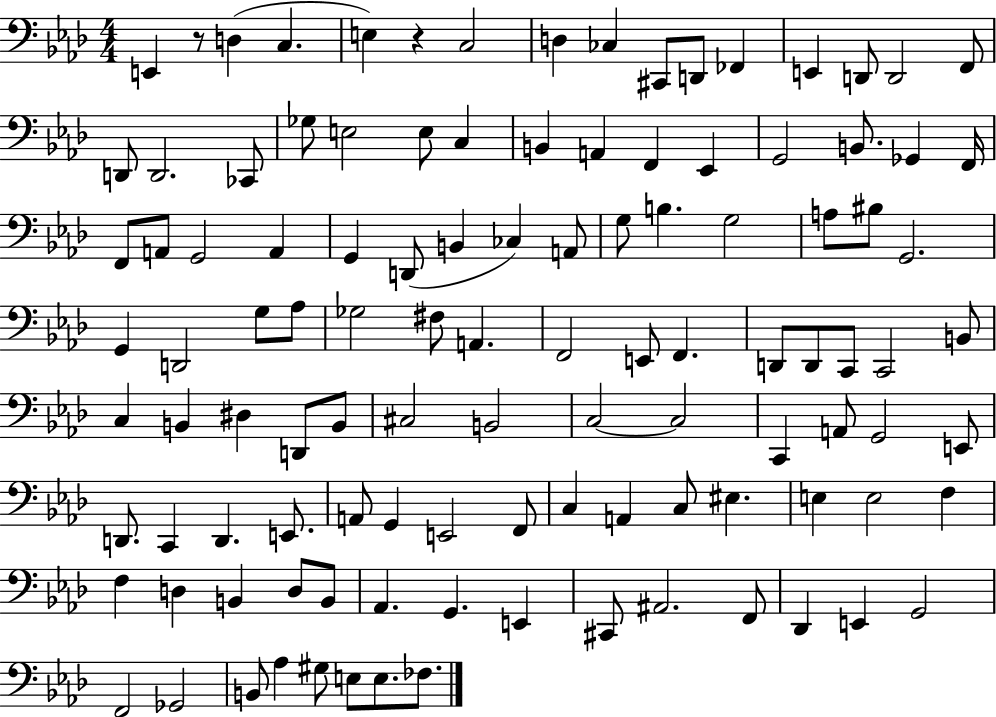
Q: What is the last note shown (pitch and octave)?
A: Fb3